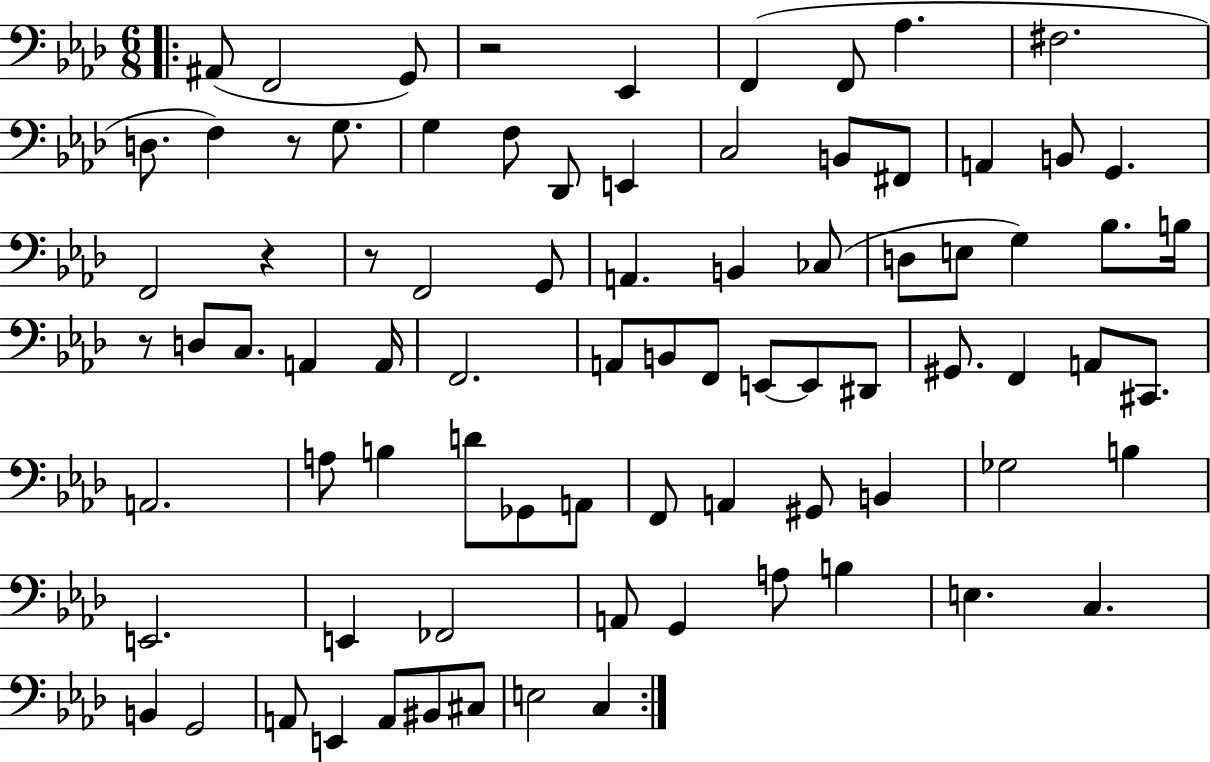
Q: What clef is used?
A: bass